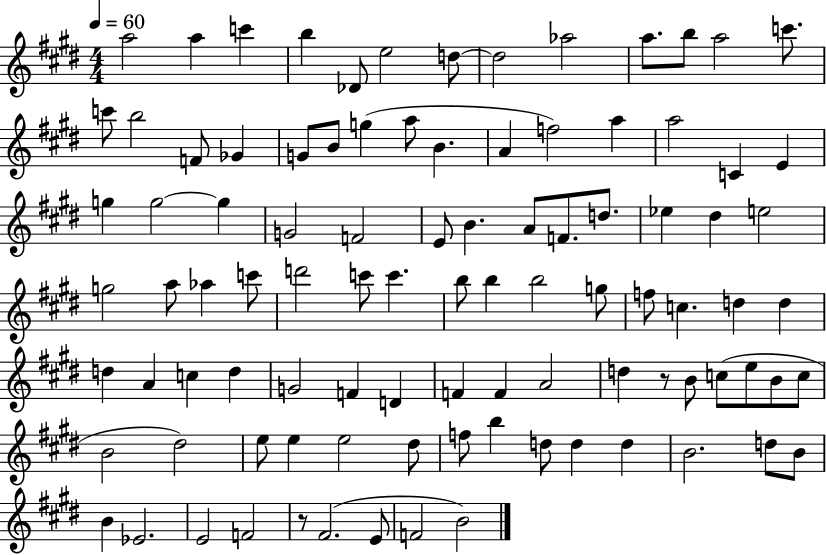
A5/h A5/q C6/q B5/q Db4/e E5/h D5/e D5/h Ab5/h A5/e. B5/e A5/h C6/e. C6/e B5/h F4/e Gb4/q G4/e B4/e G5/q A5/e B4/q. A4/q F5/h A5/q A5/h C4/q E4/q G5/q G5/h G5/q G4/h F4/h E4/e B4/q. A4/e F4/e. D5/e. Eb5/q D#5/q E5/h G5/h A5/e Ab5/q C6/e D6/h C6/e C6/q. B5/e B5/q B5/h G5/e F5/e C5/q. D5/q D5/q D5/q A4/q C5/q D5/q G4/h F4/q D4/q F4/q F4/q A4/h D5/q R/e B4/e C5/e E5/e B4/e C5/e B4/h D#5/h E5/e E5/q E5/h D#5/e F5/e B5/q D5/e D5/q D5/q B4/h. D5/e B4/e B4/q Eb4/h. E4/h F4/h R/e F#4/h. E4/e F4/h B4/h